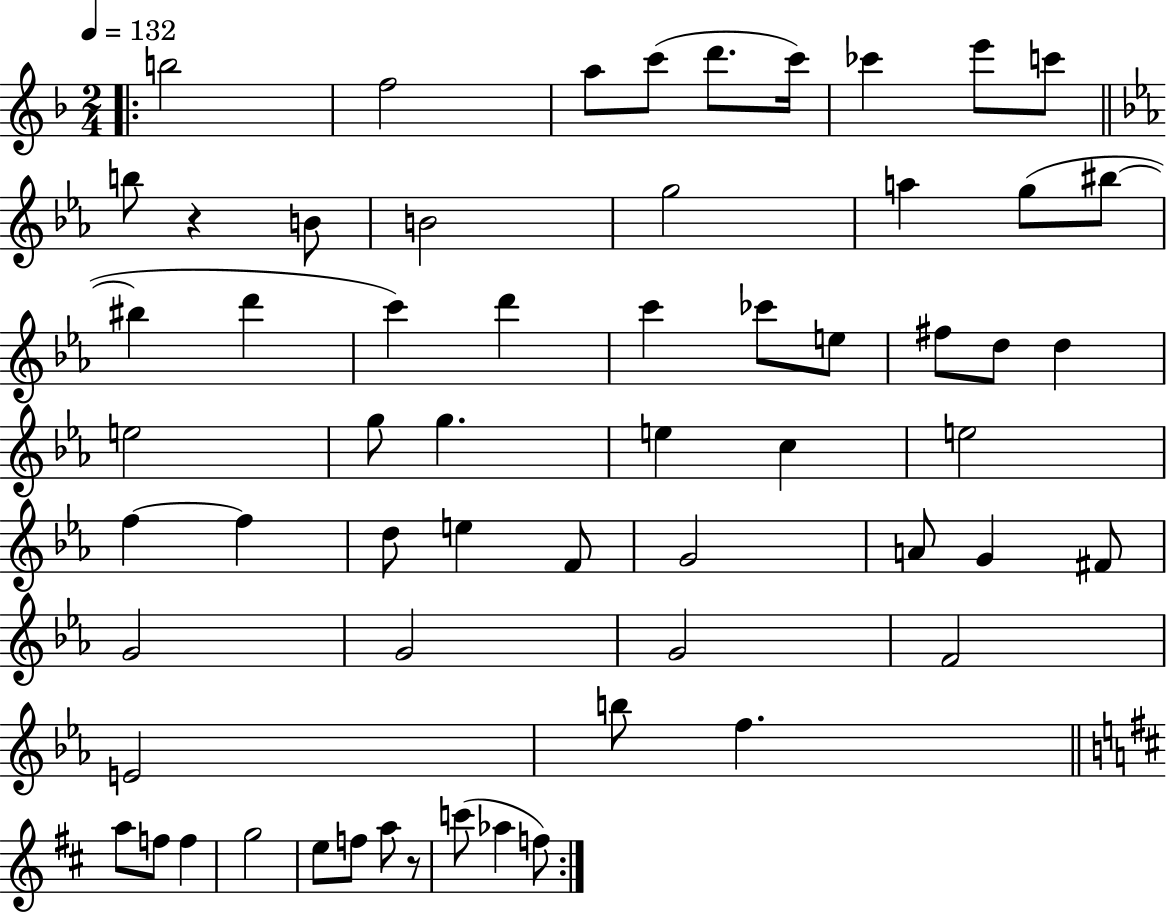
X:1
T:
M:2/4
L:1/8
Q:1/4=132
K:F
|: =b4 | f4 | a (c' d'3/2 c'/2) | _c'2 e' =c' ||
K:Eb
=b z2 =B | =B4 | g4 | =a2 (g ^b- |
^b2 d'2 | c'2) d'2 | c'2 _c' =e | ^f d d2 |
=e4 | g g3 | =e2 c2 | =e4 |
f2- f2 | d =e2 F | G4 | =A G2 ^F |
G4 | G4 | G4 | F4 |
=E4 | =b f3 ||
K:D
a =f =f2 | g4 | e =f a z | (=c' _a2 =f) :|